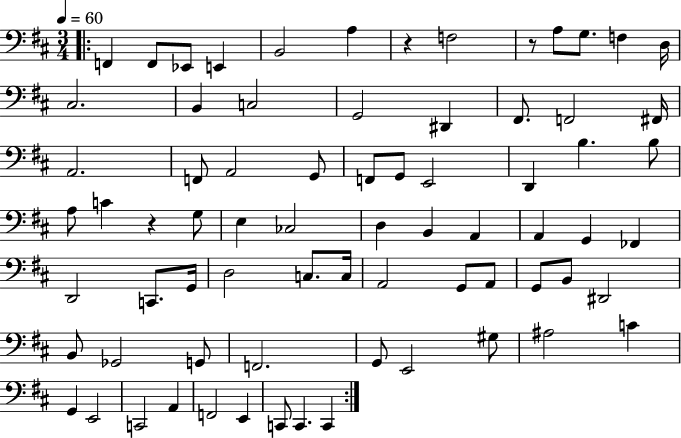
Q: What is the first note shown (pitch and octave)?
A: F2